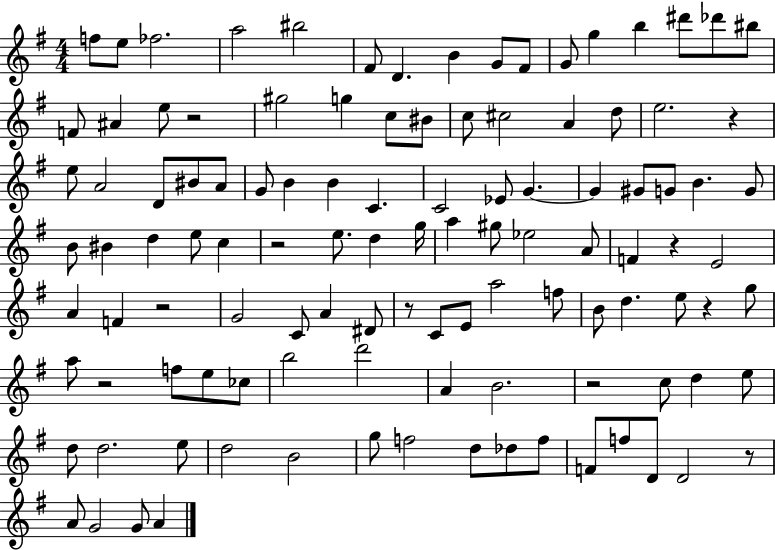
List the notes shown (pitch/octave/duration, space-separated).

F5/e E5/e Fb5/h. A5/h B#5/h F#4/e D4/q. B4/q G4/e F#4/e G4/e G5/q B5/q D#6/e Db6/e B#5/e F4/e A#4/q E5/e R/h G#5/h G5/q C5/e B#4/e C5/e C#5/h A4/q D5/e E5/h. R/q E5/e A4/h D4/e B#4/e A4/e G4/e B4/q B4/q C4/q. C4/h Eb4/e G4/q. G4/q G#4/e G4/e B4/q. G4/e B4/e B#4/q D5/q E5/e C5/q R/h E5/e. D5/q G5/s A5/q G#5/e Eb5/h A4/e F4/q R/q E4/h A4/q F4/q R/h G4/h C4/e A4/q D#4/e R/e C4/e E4/e A5/h F5/e B4/e D5/q. E5/e R/q G5/e A5/e R/h F5/e E5/e Cb5/e B5/h D6/h A4/q B4/h. R/h C5/e D5/q E5/e D5/e D5/h. E5/e D5/h B4/h G5/e F5/h D5/e Db5/e F5/e F4/e F5/e D4/e D4/h R/e A4/e G4/h G4/e A4/q